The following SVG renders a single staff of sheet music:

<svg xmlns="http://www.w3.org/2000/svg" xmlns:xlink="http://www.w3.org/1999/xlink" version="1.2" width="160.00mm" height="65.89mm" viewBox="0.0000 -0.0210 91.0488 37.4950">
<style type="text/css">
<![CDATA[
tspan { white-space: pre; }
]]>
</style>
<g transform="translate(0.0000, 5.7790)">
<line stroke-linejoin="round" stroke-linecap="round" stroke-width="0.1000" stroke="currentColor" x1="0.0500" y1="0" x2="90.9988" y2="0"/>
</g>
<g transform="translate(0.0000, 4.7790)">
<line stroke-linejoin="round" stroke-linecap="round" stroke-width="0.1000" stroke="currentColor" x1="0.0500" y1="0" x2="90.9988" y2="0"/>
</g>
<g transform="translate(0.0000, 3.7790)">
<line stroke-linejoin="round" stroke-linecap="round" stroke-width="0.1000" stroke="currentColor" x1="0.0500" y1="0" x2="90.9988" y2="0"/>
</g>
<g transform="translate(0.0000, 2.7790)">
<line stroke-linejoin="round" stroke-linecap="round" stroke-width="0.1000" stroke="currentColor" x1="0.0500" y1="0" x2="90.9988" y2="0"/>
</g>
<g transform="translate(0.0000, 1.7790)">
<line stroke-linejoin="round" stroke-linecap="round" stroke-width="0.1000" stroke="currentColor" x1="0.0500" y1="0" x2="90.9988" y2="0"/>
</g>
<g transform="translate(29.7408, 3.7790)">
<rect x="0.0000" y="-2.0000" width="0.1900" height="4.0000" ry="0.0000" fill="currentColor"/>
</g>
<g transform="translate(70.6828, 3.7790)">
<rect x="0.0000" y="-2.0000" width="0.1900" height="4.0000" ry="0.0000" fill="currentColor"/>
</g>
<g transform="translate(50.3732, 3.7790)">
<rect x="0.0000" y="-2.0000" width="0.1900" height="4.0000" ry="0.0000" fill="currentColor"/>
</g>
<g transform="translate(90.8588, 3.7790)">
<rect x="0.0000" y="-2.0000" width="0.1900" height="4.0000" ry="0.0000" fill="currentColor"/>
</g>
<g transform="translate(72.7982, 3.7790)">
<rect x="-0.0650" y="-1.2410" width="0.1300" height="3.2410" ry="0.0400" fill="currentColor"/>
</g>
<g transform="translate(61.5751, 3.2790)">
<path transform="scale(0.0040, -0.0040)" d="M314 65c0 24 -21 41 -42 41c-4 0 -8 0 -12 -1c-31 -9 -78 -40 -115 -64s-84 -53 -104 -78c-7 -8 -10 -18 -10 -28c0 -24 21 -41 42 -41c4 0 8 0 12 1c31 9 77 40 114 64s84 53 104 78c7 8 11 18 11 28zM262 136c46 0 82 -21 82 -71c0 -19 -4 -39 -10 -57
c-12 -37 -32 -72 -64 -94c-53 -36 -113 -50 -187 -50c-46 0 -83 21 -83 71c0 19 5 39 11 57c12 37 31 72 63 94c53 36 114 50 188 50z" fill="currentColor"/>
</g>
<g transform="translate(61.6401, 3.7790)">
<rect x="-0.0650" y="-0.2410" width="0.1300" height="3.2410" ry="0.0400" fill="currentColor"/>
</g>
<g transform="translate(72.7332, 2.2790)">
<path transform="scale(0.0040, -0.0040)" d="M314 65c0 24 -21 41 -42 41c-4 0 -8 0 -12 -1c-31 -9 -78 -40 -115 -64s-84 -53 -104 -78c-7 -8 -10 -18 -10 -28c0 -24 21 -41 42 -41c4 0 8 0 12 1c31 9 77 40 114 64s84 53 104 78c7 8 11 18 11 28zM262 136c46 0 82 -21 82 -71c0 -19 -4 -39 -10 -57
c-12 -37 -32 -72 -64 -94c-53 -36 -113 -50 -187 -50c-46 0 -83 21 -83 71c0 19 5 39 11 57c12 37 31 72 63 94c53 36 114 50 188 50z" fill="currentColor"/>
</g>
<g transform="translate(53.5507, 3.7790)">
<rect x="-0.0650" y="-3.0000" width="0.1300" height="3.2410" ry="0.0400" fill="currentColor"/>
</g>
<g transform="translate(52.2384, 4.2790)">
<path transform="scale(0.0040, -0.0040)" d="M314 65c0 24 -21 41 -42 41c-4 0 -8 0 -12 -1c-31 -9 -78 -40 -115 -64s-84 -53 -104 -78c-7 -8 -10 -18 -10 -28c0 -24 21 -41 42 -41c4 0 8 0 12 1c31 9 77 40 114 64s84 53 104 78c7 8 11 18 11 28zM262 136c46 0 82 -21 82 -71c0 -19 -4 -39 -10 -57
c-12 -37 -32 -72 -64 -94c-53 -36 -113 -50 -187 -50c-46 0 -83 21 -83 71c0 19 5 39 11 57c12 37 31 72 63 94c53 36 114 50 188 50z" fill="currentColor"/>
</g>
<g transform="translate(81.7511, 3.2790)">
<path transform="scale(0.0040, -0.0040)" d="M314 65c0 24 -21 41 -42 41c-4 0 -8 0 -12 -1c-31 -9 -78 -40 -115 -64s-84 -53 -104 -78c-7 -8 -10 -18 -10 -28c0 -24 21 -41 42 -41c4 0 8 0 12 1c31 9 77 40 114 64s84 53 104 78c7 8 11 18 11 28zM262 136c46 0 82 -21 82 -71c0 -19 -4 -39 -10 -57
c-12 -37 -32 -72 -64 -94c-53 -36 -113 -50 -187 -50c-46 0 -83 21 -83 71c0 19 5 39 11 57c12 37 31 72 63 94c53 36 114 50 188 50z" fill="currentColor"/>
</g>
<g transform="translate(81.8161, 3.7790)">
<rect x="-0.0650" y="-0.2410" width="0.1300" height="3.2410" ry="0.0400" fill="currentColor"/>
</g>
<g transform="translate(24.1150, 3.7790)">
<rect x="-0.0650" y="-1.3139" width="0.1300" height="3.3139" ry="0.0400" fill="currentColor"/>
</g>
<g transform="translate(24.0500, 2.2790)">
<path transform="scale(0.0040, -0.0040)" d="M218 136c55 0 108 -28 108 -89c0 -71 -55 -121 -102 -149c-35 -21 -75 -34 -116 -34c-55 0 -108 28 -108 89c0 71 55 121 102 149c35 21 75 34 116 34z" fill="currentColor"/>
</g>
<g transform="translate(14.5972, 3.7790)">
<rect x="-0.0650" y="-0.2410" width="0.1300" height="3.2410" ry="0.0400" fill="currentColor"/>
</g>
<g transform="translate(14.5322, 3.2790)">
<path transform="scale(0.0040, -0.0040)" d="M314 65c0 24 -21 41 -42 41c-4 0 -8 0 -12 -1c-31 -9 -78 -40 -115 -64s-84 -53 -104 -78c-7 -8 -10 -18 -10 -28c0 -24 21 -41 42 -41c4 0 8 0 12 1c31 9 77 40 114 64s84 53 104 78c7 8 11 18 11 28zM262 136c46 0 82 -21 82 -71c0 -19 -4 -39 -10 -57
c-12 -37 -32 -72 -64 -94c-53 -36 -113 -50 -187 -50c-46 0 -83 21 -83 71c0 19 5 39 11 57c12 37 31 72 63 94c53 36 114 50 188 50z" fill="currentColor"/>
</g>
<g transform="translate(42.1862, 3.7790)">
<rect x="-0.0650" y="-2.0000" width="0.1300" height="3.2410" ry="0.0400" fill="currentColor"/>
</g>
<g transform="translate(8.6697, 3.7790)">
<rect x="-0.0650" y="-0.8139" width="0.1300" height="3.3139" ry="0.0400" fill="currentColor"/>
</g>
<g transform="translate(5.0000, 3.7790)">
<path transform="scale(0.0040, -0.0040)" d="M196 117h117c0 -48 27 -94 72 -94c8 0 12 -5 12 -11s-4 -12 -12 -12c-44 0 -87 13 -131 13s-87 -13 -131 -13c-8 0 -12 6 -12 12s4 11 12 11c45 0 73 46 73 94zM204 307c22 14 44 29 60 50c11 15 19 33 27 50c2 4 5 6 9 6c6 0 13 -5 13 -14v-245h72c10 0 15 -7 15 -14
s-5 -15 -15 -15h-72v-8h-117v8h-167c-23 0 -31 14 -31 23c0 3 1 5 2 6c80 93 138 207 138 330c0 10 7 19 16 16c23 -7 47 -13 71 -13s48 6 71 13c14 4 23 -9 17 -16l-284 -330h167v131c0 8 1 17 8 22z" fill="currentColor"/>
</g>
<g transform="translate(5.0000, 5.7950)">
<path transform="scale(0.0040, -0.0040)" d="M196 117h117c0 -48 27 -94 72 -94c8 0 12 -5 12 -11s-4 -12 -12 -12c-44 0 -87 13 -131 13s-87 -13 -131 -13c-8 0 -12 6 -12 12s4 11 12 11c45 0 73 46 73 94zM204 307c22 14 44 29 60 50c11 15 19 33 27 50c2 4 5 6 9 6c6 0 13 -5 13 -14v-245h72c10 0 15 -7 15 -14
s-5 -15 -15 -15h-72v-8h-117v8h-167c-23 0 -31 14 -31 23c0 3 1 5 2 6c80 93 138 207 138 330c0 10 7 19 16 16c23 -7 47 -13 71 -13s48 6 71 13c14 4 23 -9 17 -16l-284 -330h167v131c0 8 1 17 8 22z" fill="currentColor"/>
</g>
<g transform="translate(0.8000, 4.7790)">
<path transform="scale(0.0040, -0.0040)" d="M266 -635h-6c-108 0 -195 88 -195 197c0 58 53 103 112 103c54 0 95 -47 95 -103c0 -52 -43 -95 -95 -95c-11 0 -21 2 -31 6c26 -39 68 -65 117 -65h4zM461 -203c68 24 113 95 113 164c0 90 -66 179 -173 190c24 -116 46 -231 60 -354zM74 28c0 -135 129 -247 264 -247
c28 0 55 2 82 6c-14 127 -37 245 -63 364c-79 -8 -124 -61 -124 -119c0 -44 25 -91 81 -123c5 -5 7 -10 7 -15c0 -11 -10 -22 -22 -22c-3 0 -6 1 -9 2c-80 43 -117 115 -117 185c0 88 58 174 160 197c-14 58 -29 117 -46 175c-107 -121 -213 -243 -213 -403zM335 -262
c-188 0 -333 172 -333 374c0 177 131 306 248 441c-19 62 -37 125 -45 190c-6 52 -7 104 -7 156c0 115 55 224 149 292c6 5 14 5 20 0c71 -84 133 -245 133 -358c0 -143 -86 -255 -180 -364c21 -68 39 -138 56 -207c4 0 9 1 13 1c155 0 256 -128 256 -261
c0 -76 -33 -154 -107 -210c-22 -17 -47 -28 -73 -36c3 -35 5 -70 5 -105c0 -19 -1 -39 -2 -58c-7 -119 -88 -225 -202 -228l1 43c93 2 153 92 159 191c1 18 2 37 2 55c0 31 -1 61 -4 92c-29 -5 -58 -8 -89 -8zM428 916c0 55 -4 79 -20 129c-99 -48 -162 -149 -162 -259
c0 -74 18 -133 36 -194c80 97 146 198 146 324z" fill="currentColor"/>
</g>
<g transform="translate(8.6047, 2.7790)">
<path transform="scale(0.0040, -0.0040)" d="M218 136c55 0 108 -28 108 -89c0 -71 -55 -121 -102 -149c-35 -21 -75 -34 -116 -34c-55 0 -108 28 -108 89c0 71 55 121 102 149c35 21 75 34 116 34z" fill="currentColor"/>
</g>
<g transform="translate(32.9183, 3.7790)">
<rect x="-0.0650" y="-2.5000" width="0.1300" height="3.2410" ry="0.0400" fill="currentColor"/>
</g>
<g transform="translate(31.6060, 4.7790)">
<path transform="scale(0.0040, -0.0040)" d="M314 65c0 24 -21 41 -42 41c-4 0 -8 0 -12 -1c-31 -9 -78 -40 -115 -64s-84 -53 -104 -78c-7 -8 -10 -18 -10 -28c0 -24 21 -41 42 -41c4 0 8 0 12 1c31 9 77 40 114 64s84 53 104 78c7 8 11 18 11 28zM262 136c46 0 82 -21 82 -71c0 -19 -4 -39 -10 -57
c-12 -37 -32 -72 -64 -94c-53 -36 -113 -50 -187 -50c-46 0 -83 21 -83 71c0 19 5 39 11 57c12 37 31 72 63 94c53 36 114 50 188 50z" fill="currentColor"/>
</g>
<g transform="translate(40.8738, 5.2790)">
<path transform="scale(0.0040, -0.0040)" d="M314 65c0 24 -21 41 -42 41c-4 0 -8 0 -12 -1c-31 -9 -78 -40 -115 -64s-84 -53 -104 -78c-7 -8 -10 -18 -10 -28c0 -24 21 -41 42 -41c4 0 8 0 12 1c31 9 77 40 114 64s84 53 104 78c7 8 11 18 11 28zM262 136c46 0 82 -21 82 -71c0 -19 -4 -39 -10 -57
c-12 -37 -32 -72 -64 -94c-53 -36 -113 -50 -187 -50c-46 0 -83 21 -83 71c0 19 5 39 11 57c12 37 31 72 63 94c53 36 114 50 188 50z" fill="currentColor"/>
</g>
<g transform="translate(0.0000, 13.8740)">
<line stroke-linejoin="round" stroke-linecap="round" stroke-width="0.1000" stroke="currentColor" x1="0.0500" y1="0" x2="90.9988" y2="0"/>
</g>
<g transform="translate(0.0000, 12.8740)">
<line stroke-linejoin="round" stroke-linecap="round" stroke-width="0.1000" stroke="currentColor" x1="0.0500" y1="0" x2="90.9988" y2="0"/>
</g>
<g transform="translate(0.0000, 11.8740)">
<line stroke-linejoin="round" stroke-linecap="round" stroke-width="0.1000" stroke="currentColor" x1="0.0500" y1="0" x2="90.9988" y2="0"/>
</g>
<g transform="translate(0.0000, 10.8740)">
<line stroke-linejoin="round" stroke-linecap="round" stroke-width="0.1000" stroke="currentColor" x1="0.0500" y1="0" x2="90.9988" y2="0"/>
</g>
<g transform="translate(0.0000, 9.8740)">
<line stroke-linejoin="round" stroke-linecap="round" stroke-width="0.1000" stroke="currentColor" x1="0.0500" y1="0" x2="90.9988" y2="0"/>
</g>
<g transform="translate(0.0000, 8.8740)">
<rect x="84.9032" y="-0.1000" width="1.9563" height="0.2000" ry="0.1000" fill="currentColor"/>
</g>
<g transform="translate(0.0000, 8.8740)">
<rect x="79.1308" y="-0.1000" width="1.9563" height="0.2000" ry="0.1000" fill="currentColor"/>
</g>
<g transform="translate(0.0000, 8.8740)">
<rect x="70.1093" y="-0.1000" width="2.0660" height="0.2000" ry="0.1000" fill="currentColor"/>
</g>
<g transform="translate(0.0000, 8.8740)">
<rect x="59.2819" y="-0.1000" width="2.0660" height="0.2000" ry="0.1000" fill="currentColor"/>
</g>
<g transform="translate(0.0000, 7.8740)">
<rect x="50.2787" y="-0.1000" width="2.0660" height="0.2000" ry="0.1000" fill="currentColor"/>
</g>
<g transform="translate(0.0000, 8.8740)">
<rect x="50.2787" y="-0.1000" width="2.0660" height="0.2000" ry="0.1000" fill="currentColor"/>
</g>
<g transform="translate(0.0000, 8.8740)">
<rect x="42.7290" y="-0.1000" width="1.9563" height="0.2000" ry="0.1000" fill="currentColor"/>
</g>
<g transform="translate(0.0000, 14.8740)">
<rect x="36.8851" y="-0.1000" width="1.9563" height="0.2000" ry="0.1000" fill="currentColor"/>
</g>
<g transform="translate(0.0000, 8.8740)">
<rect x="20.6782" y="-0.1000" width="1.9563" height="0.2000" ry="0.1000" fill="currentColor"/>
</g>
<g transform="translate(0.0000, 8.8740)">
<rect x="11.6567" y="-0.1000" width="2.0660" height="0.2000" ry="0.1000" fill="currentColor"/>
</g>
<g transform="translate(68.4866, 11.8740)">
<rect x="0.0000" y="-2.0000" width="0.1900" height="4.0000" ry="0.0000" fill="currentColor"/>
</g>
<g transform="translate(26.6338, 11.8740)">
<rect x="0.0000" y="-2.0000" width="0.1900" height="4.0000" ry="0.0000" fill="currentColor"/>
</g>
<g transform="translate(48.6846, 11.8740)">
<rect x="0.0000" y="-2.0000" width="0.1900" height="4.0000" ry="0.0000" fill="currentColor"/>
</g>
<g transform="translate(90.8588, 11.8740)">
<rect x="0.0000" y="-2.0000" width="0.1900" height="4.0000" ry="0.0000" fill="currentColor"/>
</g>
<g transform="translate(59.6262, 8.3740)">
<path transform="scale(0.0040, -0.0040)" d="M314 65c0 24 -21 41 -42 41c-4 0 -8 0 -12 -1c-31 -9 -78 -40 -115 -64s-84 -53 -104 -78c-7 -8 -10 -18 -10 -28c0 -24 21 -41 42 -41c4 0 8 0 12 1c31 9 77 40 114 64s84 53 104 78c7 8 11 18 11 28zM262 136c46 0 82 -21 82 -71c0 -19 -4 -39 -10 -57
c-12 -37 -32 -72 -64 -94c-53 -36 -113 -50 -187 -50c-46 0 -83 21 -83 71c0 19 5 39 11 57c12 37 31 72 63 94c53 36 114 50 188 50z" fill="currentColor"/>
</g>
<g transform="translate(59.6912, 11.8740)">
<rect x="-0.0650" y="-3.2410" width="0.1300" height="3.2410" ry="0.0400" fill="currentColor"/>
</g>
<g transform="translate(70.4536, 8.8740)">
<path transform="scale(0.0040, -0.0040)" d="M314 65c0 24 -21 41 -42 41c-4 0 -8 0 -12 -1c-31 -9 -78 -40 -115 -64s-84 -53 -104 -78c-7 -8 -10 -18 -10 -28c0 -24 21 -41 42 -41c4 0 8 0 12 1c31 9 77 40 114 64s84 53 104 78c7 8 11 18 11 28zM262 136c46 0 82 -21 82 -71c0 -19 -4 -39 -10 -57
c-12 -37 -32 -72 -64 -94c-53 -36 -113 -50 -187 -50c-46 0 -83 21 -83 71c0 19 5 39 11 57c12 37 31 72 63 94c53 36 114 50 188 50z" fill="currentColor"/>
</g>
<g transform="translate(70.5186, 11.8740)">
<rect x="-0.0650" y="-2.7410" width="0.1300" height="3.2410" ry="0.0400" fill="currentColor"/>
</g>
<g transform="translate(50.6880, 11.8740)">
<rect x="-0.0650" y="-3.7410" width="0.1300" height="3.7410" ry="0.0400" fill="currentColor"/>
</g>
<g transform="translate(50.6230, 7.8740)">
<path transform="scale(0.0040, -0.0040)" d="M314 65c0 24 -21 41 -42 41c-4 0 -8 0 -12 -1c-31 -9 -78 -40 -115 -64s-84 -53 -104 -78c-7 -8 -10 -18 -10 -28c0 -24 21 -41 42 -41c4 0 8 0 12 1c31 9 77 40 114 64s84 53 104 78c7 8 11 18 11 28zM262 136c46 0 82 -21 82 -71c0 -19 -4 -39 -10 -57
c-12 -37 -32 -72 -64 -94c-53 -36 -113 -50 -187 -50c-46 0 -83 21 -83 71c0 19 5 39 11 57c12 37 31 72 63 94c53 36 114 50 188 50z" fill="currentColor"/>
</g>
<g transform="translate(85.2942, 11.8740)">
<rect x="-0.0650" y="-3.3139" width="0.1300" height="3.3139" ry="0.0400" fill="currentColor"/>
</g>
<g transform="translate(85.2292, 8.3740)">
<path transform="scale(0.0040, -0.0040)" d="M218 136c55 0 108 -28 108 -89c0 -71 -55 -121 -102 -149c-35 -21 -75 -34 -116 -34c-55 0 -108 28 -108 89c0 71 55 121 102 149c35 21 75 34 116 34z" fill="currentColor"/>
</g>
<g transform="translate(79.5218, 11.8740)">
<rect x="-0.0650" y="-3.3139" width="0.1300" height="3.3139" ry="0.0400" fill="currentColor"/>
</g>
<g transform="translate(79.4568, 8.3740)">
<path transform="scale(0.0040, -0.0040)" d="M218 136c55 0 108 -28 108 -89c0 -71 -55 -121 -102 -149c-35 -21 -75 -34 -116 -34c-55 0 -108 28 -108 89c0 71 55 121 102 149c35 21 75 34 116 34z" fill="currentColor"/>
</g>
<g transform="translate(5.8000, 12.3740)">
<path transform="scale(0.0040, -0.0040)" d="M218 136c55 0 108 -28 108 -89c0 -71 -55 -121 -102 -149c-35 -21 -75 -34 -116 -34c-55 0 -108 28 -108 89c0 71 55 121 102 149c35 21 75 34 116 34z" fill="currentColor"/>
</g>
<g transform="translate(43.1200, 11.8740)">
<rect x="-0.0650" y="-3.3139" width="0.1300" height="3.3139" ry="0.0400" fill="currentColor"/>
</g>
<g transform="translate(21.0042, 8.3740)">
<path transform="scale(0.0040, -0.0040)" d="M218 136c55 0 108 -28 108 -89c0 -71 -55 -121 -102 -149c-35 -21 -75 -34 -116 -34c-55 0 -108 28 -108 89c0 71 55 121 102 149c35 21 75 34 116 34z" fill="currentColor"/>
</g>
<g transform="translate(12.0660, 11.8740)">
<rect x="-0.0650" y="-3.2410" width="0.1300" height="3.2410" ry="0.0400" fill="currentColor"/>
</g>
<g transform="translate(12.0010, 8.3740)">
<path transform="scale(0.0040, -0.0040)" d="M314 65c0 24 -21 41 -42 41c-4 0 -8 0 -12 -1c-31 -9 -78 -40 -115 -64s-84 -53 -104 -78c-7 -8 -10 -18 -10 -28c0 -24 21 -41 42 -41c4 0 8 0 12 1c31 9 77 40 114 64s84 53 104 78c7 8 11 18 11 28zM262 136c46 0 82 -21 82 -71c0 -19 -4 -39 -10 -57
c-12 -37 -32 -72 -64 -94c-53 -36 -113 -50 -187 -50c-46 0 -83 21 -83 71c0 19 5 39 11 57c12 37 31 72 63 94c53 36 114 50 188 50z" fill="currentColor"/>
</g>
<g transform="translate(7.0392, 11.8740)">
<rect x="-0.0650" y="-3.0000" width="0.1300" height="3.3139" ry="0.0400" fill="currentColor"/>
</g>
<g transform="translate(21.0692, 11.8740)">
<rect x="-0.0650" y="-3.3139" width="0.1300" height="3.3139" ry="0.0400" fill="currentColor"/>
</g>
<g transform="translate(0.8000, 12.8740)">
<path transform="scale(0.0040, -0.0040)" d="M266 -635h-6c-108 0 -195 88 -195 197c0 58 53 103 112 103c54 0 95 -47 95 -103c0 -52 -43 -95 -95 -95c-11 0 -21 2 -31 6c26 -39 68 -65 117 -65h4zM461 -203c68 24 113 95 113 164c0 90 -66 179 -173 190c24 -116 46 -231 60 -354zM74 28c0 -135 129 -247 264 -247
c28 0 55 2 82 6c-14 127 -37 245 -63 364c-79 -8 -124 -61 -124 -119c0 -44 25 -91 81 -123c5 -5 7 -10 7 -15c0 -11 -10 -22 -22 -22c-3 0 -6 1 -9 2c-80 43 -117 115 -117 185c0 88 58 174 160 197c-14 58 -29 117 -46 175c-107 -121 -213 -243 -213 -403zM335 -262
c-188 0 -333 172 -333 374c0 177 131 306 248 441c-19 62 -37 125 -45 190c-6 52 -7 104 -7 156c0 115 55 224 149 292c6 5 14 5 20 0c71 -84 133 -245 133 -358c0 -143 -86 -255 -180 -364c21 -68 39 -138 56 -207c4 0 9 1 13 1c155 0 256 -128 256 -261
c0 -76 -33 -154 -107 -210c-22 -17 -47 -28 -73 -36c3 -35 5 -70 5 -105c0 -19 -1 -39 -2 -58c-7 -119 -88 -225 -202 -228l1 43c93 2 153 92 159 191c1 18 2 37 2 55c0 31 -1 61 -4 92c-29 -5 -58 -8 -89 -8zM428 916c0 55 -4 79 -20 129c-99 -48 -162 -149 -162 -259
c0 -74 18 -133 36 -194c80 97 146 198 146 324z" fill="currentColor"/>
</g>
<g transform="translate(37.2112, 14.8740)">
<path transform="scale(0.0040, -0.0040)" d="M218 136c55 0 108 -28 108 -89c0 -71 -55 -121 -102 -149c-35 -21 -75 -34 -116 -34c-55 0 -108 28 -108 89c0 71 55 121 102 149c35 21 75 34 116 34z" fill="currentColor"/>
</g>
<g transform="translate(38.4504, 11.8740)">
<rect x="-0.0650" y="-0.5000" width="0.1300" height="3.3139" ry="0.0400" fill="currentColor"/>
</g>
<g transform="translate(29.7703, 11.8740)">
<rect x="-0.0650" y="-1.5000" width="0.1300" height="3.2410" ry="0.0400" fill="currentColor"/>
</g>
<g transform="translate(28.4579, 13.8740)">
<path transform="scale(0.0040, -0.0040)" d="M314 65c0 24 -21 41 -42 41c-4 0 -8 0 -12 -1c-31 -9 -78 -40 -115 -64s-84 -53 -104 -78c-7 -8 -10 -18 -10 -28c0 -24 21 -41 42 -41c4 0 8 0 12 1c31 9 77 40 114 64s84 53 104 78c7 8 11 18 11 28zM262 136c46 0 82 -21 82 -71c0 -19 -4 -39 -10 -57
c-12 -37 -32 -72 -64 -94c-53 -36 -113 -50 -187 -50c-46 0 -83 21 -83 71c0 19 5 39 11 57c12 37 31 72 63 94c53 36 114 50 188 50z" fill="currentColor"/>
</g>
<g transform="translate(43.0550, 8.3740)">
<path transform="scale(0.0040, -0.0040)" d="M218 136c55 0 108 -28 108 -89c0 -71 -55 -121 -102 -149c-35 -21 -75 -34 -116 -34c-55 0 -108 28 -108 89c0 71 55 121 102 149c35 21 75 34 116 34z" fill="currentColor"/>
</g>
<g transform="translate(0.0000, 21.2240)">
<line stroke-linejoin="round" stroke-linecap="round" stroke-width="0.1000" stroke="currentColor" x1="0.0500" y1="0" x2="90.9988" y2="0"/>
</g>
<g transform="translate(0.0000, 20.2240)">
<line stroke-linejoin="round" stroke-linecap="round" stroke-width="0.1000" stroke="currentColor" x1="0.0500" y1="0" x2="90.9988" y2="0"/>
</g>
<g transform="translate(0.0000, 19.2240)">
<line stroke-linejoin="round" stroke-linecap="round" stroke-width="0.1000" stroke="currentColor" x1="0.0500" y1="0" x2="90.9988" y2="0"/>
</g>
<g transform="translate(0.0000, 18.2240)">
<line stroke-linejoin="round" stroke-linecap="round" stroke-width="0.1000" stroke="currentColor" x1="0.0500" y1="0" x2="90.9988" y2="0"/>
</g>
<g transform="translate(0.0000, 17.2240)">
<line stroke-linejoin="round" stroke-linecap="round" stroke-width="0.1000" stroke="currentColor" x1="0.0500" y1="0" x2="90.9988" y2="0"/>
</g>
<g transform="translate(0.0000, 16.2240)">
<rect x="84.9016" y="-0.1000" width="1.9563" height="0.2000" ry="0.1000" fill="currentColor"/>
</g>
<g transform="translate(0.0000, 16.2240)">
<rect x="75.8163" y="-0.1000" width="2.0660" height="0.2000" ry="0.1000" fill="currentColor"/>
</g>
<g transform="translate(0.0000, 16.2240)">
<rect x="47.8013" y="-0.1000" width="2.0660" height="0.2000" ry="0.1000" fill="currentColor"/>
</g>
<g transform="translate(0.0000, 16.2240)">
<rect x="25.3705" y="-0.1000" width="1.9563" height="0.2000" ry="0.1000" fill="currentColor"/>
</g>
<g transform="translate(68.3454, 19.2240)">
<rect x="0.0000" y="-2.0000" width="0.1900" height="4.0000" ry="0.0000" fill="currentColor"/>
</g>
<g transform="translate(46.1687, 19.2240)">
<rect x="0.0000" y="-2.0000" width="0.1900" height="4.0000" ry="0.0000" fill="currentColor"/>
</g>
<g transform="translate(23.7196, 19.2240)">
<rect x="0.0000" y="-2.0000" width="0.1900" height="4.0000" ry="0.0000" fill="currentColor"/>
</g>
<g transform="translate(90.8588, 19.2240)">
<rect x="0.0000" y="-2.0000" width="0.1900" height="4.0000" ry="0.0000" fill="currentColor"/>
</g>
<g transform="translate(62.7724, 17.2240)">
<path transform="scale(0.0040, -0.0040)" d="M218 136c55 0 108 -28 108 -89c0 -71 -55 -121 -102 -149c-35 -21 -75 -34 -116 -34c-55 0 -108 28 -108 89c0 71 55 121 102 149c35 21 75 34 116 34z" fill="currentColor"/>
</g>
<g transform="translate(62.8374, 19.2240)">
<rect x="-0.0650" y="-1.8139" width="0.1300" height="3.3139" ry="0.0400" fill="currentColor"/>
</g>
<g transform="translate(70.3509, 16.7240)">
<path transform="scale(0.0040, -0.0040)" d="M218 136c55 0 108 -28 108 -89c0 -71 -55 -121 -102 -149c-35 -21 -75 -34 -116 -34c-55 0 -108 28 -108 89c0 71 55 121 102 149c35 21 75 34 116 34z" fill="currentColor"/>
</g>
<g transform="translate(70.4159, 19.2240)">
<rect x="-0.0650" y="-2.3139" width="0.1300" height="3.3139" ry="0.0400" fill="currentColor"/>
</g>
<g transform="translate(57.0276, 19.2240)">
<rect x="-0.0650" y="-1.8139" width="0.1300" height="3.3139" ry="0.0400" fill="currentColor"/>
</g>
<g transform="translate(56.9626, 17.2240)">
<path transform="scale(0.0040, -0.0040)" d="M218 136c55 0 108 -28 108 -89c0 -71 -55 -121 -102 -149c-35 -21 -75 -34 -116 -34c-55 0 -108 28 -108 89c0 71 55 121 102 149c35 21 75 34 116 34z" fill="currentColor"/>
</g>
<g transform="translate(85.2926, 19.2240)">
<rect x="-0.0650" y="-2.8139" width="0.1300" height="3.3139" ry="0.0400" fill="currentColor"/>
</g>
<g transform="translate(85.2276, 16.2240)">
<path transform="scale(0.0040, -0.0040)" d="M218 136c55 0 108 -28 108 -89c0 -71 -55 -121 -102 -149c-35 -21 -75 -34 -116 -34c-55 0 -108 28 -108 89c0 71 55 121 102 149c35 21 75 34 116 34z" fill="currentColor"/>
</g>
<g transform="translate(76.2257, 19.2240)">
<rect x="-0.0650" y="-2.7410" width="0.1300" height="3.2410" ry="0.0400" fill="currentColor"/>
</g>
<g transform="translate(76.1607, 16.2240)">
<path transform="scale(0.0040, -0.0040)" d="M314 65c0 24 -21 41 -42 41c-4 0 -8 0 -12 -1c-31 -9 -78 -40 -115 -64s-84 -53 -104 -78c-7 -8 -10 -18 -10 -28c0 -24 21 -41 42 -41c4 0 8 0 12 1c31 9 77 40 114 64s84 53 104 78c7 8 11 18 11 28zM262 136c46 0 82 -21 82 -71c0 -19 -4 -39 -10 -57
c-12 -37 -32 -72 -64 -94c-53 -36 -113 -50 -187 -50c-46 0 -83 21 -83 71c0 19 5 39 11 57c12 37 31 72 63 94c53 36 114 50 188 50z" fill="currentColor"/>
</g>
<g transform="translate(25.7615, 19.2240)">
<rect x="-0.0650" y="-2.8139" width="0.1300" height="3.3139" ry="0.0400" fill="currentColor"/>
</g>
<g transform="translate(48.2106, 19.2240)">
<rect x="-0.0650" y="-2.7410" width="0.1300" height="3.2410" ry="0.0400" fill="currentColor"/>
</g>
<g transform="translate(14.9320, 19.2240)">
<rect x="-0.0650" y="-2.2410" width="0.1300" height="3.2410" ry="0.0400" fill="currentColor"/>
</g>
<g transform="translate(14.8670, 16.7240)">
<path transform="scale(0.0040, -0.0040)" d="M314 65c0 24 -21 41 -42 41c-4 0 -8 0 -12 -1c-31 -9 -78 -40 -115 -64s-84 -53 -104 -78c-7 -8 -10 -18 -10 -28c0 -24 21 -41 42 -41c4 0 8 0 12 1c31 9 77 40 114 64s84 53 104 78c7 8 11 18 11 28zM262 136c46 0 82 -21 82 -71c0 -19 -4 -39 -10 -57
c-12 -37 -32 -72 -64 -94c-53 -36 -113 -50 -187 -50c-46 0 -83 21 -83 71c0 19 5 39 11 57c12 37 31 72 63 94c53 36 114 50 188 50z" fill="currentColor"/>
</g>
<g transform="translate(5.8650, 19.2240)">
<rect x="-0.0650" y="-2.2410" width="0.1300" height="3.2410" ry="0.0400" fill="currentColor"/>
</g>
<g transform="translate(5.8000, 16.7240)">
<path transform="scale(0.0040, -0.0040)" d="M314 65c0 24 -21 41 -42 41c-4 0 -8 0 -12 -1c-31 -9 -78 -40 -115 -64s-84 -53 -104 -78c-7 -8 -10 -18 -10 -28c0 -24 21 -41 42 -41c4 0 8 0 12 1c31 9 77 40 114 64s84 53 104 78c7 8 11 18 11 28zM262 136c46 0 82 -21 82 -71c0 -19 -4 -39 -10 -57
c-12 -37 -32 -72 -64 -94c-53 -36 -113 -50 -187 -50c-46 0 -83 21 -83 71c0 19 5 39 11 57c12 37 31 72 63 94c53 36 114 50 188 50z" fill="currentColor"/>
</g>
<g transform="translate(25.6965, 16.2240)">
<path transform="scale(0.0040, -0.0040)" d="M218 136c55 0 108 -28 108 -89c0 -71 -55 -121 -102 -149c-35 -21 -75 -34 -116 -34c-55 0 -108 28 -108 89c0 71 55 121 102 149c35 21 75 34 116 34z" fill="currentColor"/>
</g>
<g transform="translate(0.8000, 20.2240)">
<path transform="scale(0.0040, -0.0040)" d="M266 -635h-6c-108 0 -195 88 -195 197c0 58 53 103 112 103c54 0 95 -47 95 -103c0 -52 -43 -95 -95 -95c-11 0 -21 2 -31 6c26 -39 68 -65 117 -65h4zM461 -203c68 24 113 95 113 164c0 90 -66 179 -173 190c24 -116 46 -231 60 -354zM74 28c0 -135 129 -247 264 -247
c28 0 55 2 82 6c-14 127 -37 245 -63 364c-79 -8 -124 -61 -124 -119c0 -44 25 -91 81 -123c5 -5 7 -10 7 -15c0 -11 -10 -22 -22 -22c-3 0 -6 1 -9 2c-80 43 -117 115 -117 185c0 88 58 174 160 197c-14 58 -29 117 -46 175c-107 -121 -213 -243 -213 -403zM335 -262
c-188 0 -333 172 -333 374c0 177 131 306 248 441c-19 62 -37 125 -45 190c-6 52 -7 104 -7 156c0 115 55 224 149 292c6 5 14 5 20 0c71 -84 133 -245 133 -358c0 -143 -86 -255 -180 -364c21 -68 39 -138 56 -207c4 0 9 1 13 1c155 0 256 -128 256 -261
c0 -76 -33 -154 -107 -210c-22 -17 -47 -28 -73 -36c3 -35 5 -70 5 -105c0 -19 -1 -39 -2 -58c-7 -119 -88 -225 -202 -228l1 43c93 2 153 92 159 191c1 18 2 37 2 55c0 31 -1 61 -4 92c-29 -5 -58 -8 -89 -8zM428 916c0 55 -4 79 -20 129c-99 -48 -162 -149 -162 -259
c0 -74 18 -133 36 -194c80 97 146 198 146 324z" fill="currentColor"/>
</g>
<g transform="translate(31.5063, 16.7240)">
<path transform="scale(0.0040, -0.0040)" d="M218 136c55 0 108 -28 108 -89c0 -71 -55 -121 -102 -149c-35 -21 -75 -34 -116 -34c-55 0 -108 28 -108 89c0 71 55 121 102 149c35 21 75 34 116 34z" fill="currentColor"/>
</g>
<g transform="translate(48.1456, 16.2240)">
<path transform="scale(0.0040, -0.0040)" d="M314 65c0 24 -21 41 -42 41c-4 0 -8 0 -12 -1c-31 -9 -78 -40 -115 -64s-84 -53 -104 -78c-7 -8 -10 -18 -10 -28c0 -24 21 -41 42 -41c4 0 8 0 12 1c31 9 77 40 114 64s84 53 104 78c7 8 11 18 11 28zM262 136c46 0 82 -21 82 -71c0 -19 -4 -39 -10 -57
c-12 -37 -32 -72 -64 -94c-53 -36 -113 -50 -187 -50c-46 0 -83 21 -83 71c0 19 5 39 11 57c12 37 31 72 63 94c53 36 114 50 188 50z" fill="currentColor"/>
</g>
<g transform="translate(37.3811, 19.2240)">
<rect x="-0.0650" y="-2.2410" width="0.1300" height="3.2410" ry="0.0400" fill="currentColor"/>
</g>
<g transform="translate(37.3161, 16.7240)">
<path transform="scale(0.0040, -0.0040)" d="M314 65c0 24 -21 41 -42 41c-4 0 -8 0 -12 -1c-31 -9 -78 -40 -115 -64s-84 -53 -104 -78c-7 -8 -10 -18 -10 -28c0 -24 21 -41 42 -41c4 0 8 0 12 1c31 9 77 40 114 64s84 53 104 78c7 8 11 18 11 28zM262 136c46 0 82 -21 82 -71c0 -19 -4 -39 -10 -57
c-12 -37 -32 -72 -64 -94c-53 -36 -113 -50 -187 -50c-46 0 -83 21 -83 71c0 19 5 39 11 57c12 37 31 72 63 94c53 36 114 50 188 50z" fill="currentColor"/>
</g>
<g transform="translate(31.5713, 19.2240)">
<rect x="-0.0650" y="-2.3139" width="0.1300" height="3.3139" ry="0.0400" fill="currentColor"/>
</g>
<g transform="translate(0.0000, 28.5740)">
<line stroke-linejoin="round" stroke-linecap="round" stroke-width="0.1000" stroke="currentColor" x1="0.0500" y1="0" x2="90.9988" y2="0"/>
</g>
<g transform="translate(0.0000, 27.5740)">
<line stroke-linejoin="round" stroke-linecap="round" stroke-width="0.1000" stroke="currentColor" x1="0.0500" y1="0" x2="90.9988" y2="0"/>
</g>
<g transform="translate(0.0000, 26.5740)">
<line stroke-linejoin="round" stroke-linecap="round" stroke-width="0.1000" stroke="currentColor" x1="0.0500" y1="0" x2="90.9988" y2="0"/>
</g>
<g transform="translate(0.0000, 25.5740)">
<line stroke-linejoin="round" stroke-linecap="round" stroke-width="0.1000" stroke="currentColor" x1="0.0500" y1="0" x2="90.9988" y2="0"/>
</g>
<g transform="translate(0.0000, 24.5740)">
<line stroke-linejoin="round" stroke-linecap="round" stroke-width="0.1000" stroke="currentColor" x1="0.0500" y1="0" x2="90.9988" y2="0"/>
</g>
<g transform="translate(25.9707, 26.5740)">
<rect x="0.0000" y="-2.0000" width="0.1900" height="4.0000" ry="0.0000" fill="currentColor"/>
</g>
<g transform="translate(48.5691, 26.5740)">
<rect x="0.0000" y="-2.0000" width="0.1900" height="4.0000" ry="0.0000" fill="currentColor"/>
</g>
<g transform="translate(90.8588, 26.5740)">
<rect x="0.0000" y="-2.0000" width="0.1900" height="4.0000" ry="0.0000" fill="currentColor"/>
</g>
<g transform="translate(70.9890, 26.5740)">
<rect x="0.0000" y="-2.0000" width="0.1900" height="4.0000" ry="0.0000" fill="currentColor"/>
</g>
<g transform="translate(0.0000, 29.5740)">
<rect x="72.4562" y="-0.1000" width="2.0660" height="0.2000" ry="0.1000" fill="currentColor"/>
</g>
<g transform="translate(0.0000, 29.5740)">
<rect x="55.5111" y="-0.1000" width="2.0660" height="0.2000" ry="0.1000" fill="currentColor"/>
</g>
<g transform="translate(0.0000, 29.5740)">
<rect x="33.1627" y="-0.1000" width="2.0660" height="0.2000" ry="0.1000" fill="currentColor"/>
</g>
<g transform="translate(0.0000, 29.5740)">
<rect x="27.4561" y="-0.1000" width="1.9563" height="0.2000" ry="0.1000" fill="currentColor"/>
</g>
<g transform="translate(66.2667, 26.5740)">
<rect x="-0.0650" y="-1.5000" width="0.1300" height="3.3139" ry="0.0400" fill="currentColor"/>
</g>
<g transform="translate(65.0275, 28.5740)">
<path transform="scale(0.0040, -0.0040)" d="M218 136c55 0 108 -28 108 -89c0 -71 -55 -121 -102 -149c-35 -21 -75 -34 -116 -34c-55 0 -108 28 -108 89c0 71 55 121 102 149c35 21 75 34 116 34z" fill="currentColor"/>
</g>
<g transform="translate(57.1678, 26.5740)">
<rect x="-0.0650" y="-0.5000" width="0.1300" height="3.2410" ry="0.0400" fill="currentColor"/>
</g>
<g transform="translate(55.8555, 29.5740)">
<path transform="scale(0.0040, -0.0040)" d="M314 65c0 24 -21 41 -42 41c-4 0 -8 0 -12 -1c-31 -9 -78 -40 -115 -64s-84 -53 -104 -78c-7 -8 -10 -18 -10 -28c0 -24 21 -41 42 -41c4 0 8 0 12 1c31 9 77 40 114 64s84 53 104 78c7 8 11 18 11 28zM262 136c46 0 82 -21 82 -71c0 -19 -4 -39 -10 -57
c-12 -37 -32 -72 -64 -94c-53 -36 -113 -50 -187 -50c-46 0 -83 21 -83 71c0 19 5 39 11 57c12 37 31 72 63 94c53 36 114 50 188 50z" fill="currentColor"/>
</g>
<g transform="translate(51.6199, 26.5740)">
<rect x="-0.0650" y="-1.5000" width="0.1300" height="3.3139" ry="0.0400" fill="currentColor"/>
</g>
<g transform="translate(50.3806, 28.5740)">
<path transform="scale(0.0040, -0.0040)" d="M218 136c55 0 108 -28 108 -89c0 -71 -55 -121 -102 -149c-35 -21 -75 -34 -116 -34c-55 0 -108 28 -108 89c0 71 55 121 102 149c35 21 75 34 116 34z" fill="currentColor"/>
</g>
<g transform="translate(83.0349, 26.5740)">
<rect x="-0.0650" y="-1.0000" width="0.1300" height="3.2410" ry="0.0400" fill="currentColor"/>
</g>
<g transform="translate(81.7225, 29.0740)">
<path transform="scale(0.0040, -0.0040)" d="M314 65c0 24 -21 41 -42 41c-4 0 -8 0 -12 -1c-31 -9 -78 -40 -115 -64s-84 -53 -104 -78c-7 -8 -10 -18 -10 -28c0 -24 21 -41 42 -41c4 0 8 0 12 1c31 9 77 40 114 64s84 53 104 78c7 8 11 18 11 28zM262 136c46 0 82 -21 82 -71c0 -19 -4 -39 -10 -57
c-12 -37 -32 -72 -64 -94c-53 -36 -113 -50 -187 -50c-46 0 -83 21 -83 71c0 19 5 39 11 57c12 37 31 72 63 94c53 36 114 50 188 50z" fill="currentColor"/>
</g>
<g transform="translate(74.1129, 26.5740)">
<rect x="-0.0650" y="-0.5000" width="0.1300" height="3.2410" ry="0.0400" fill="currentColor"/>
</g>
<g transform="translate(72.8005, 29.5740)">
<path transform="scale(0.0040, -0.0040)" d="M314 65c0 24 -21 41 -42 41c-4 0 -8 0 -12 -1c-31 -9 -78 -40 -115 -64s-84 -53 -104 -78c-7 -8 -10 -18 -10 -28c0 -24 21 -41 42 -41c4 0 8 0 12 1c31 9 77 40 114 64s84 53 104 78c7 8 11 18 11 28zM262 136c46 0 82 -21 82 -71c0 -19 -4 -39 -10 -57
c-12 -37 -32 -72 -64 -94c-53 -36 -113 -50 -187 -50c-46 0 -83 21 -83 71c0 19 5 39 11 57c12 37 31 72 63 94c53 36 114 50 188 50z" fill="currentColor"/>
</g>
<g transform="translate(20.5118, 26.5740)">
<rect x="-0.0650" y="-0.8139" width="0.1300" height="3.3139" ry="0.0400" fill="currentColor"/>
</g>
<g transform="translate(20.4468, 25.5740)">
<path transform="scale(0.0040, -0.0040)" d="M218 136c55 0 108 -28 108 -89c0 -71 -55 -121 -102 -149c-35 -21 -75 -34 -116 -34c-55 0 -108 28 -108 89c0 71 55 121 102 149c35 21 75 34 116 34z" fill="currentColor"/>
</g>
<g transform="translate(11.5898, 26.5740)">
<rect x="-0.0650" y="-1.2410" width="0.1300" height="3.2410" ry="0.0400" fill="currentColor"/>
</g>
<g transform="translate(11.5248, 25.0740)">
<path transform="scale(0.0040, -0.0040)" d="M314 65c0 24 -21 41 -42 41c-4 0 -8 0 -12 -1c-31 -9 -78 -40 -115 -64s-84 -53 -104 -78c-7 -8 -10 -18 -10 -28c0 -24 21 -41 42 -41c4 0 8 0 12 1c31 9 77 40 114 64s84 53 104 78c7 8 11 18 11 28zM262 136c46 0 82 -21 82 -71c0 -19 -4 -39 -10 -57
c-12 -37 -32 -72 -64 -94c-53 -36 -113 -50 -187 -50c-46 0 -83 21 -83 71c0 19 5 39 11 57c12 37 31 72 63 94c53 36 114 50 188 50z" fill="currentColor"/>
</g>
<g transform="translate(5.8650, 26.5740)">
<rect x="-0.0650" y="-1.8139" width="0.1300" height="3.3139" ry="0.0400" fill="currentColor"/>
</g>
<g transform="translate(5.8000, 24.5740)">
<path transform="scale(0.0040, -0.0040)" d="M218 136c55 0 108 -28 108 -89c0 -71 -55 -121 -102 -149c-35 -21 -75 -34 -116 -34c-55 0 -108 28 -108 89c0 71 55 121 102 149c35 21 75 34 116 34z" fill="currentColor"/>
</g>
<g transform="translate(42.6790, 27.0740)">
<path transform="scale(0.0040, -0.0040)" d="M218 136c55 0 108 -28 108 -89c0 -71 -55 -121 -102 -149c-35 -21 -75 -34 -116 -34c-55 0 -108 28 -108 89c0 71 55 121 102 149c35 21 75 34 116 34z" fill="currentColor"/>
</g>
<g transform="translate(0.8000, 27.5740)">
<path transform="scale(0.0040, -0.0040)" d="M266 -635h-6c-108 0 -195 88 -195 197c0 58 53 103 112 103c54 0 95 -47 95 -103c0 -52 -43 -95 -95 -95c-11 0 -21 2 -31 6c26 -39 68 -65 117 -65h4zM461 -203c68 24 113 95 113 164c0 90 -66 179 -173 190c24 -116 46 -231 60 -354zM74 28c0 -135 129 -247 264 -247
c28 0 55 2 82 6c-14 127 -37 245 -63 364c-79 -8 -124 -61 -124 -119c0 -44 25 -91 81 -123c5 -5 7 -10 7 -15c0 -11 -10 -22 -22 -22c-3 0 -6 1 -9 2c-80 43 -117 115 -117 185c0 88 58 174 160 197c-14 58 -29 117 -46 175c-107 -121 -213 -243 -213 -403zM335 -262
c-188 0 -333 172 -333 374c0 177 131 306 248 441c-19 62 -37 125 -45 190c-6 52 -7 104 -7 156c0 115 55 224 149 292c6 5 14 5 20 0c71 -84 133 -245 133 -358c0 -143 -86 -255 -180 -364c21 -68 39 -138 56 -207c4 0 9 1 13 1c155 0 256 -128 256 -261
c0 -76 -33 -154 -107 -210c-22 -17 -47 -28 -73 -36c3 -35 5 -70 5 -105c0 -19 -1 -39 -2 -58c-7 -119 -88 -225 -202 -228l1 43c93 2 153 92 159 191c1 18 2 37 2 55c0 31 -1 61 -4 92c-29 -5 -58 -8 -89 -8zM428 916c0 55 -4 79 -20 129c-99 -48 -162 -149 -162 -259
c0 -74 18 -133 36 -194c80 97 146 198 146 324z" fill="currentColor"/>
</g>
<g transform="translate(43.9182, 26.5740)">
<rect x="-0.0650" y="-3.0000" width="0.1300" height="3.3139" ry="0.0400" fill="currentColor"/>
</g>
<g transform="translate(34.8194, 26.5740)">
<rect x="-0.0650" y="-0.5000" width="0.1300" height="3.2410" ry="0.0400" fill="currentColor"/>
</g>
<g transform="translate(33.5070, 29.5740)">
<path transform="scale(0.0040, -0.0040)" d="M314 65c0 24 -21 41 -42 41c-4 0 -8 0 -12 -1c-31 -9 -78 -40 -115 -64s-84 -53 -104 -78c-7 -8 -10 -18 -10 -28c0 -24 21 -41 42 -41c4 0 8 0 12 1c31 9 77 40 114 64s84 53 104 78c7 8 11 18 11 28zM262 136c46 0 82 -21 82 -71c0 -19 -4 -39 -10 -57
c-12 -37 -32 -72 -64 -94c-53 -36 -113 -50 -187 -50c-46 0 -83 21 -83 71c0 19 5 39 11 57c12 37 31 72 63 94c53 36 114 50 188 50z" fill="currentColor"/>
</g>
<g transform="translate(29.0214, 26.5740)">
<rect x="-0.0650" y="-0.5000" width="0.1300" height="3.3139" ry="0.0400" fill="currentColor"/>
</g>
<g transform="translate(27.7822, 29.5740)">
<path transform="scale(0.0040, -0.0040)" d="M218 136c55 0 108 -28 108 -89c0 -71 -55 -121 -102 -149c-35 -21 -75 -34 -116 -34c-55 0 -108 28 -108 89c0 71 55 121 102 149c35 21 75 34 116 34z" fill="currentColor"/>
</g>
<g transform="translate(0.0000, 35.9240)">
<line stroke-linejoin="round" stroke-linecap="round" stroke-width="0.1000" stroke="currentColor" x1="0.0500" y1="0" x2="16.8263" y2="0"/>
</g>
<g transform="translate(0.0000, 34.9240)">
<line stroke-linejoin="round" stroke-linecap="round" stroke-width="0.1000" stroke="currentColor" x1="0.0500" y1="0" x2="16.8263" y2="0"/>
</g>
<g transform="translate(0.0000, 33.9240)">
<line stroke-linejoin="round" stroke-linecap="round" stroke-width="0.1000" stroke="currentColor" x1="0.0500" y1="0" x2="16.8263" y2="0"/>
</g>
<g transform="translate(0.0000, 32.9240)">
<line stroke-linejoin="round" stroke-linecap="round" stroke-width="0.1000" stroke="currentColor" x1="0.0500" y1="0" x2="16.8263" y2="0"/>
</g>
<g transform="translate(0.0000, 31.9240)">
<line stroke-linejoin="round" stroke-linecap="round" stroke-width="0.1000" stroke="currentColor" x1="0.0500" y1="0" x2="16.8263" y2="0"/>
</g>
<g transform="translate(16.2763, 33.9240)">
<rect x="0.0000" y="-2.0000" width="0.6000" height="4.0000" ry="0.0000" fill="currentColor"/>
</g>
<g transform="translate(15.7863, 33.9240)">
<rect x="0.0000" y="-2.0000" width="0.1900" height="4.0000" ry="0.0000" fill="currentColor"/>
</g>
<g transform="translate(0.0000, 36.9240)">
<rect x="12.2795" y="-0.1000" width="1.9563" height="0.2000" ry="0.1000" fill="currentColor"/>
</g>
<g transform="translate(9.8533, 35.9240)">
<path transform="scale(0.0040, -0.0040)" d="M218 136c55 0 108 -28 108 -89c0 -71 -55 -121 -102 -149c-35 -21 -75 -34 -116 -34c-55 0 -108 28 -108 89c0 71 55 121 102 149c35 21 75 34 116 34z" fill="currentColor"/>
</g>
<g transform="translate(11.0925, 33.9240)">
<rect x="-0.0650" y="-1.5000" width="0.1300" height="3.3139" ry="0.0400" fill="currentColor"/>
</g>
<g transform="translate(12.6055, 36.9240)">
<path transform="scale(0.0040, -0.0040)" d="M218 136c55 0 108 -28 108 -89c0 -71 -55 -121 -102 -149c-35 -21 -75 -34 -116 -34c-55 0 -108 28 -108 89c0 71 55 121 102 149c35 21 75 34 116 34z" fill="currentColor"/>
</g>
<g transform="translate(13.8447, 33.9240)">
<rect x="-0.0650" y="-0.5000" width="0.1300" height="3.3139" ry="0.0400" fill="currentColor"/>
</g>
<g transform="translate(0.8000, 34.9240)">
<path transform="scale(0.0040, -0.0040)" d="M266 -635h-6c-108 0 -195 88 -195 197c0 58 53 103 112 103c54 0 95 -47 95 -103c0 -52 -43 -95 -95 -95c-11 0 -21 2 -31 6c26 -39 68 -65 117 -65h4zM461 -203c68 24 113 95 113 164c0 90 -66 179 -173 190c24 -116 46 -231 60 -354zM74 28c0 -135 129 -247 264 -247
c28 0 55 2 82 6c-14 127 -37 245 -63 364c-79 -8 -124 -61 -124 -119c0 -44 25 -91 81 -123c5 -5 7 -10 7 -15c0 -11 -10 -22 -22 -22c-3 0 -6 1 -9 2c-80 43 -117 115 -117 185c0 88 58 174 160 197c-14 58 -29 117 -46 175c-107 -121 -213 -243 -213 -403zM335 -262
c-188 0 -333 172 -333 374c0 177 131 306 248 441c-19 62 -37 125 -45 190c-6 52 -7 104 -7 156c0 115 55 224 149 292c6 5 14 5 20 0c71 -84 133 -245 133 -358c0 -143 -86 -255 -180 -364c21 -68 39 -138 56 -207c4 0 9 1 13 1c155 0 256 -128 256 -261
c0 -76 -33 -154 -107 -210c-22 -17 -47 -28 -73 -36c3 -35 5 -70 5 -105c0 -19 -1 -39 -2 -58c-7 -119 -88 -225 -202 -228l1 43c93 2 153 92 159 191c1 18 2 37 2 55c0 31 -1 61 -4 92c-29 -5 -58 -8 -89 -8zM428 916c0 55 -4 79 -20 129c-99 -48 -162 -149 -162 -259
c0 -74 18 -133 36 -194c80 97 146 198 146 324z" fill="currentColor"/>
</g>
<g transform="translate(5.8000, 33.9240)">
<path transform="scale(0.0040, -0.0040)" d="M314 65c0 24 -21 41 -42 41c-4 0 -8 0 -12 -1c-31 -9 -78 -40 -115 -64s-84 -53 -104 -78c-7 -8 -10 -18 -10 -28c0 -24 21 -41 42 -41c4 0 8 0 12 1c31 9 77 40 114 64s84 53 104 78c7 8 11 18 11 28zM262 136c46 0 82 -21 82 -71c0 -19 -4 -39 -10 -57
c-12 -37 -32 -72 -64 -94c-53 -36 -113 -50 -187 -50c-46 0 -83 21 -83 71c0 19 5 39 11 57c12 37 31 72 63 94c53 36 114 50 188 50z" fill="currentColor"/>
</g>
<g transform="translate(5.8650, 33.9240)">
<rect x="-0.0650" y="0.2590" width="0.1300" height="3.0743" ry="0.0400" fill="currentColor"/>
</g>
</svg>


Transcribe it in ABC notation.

X:1
T:
M:4/4
L:1/8
K:C
d2 c4 e2 | G4 F4 | A4 c4 | e4 c4 |
A2 b4 b2 | E4 C2 b2 | c'4 b4 | a4 b2 b2 |
g4 g4 | a2 g2 g4 | a4 f2 f2 | g2 a4 a2 |
f2 e4 d2 | C2 C4 A2 | E2 C4 E2 | C4 D4 |
B4 E2 C2 |]